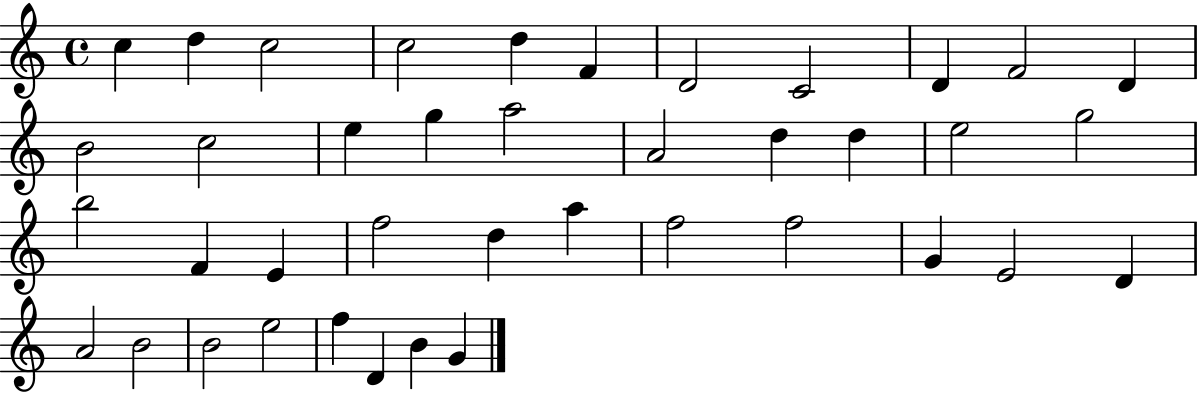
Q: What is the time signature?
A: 4/4